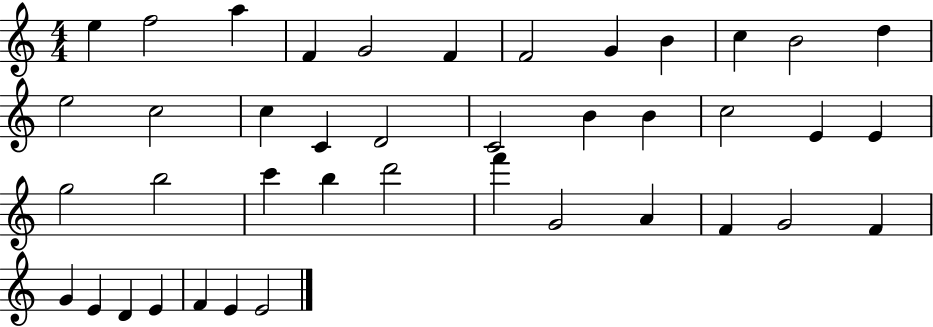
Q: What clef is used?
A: treble